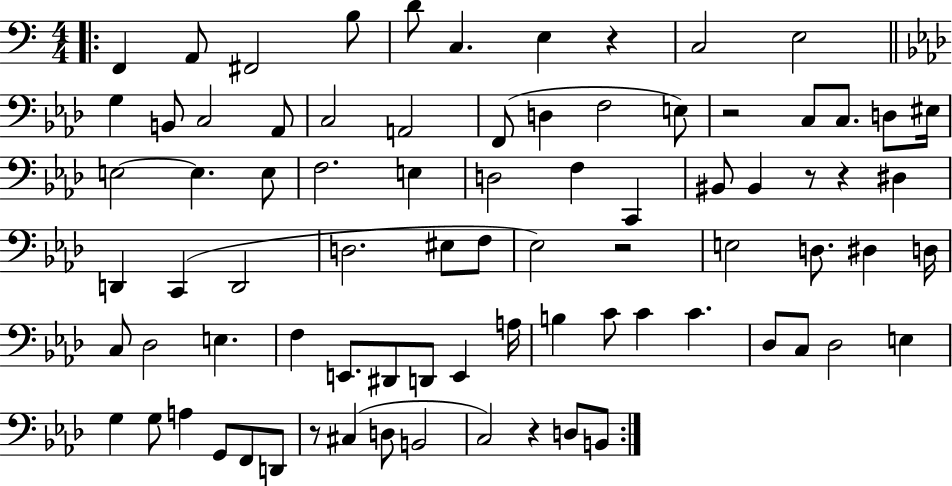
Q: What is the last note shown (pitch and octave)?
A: B2